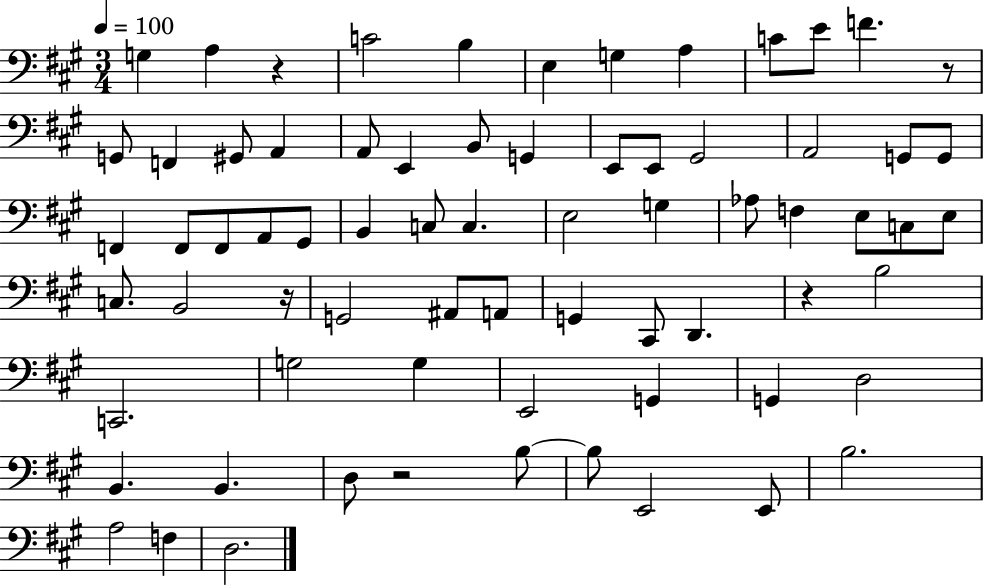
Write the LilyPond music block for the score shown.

{
  \clef bass
  \numericTimeSignature
  \time 3/4
  \key a \major
  \tempo 4 = 100
  g4 a4 r4 | c'2 b4 | e4 g4 a4 | c'8 e'8 f'4. r8 | \break g,8 f,4 gis,8 a,4 | a,8 e,4 b,8 g,4 | e,8 e,8 gis,2 | a,2 g,8 g,8 | \break f,4 f,8 f,8 a,8 gis,8 | b,4 c8 c4. | e2 g4 | aes8 f4 e8 c8 e8 | \break c8. b,2 r16 | g,2 ais,8 a,8 | g,4 cis,8 d,4. | r4 b2 | \break c,2. | g2 g4 | e,2 g,4 | g,4 d2 | \break b,4. b,4. | d8 r2 b8~ | b8 e,2 e,8 | b2. | \break a2 f4 | d2. | \bar "|."
}